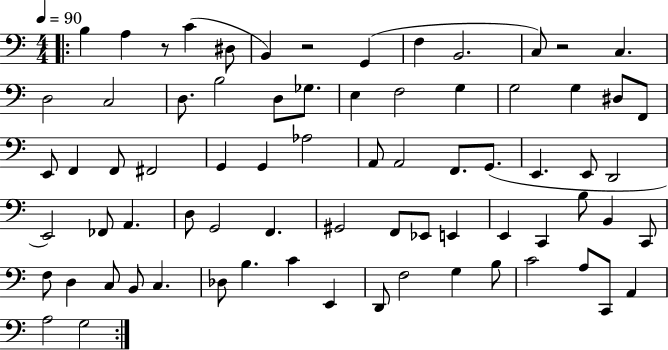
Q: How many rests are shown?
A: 3